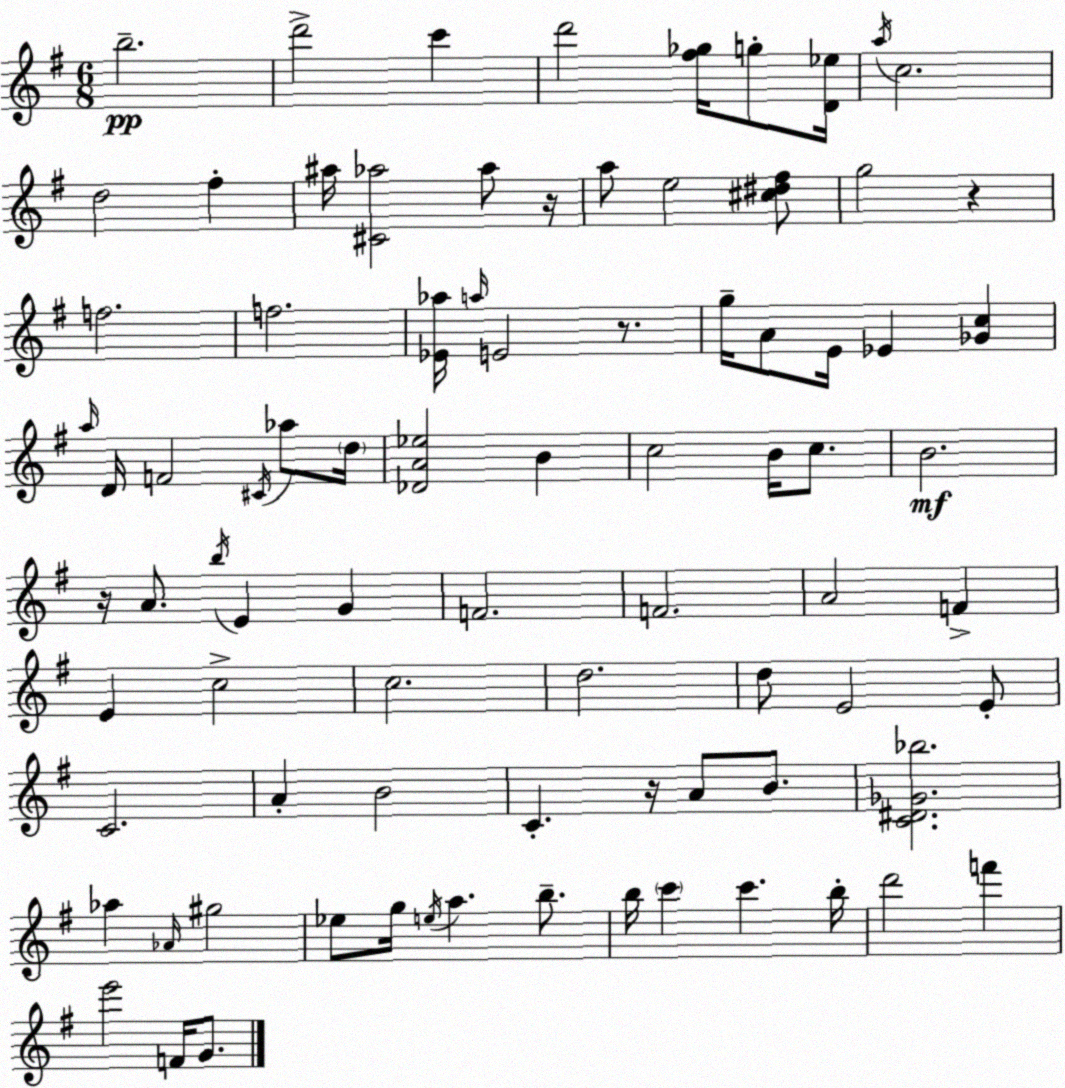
X:1
T:
M:6/8
L:1/8
K:G
!pp!!tenuto!b6 | !accent!d'4 c'2 | d'4 [f_g]/2 .=g [D_e]/2 | {/a/2} c6 |
d4 .f2 | ^a/2 [^C_a]4 _a z/2 | a e4 [^c^df] | g4 z2 |
=f6 | =f6 | [_E_a]/2 {=a/2} =E4 z3/2 | !tenuto!g/2 A E/2 _E2 [_Gc]2 |
{a/2} D/2 =F4 {/^C/2} _a d/2 | [_DA_e]4 B2 | c4 B/2 c3/2 | !mf!B6 |
z/2 A3/2 {/b/2} E2 G2 | =F6 | =F6 | A4 !accent!=F2 |
E2 !accent!c4 | c6 | d6 | d E4 .E |
C6 | .A2 B4 | .C3 z/2 A B3/2 | [C^D_G_b]6 |
_a2 {_A/2} ^g4 | _e g/2 {/=e/2} a3 !tenuto!b3/2 | b/2 c'2 c'3 .b/2 | d'4 =f'2 |
e'4 =F/2 G3/2 |]